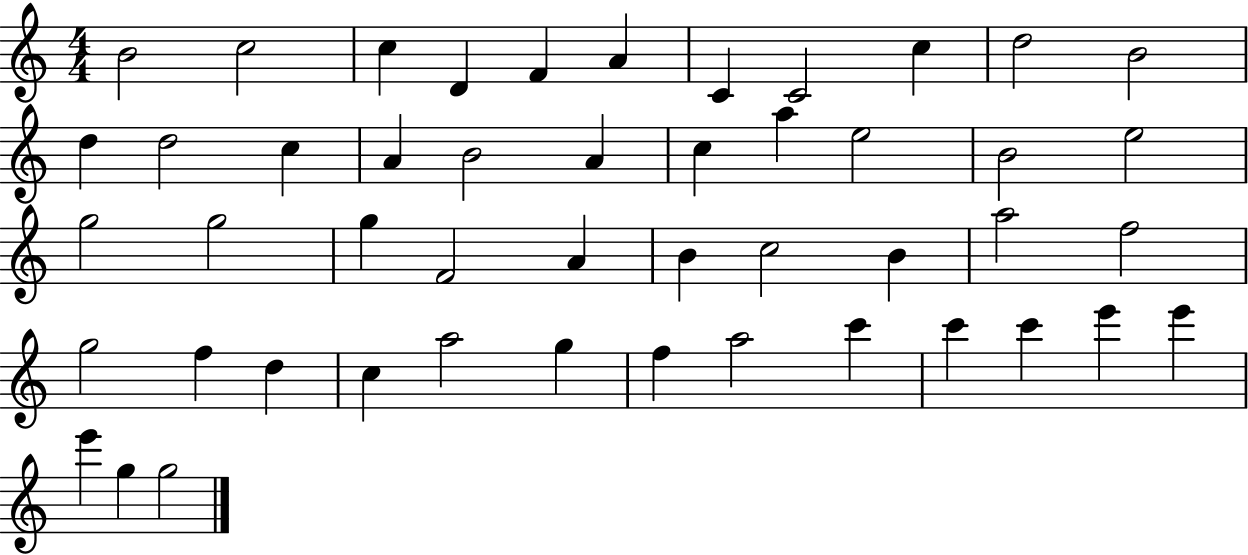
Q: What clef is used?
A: treble